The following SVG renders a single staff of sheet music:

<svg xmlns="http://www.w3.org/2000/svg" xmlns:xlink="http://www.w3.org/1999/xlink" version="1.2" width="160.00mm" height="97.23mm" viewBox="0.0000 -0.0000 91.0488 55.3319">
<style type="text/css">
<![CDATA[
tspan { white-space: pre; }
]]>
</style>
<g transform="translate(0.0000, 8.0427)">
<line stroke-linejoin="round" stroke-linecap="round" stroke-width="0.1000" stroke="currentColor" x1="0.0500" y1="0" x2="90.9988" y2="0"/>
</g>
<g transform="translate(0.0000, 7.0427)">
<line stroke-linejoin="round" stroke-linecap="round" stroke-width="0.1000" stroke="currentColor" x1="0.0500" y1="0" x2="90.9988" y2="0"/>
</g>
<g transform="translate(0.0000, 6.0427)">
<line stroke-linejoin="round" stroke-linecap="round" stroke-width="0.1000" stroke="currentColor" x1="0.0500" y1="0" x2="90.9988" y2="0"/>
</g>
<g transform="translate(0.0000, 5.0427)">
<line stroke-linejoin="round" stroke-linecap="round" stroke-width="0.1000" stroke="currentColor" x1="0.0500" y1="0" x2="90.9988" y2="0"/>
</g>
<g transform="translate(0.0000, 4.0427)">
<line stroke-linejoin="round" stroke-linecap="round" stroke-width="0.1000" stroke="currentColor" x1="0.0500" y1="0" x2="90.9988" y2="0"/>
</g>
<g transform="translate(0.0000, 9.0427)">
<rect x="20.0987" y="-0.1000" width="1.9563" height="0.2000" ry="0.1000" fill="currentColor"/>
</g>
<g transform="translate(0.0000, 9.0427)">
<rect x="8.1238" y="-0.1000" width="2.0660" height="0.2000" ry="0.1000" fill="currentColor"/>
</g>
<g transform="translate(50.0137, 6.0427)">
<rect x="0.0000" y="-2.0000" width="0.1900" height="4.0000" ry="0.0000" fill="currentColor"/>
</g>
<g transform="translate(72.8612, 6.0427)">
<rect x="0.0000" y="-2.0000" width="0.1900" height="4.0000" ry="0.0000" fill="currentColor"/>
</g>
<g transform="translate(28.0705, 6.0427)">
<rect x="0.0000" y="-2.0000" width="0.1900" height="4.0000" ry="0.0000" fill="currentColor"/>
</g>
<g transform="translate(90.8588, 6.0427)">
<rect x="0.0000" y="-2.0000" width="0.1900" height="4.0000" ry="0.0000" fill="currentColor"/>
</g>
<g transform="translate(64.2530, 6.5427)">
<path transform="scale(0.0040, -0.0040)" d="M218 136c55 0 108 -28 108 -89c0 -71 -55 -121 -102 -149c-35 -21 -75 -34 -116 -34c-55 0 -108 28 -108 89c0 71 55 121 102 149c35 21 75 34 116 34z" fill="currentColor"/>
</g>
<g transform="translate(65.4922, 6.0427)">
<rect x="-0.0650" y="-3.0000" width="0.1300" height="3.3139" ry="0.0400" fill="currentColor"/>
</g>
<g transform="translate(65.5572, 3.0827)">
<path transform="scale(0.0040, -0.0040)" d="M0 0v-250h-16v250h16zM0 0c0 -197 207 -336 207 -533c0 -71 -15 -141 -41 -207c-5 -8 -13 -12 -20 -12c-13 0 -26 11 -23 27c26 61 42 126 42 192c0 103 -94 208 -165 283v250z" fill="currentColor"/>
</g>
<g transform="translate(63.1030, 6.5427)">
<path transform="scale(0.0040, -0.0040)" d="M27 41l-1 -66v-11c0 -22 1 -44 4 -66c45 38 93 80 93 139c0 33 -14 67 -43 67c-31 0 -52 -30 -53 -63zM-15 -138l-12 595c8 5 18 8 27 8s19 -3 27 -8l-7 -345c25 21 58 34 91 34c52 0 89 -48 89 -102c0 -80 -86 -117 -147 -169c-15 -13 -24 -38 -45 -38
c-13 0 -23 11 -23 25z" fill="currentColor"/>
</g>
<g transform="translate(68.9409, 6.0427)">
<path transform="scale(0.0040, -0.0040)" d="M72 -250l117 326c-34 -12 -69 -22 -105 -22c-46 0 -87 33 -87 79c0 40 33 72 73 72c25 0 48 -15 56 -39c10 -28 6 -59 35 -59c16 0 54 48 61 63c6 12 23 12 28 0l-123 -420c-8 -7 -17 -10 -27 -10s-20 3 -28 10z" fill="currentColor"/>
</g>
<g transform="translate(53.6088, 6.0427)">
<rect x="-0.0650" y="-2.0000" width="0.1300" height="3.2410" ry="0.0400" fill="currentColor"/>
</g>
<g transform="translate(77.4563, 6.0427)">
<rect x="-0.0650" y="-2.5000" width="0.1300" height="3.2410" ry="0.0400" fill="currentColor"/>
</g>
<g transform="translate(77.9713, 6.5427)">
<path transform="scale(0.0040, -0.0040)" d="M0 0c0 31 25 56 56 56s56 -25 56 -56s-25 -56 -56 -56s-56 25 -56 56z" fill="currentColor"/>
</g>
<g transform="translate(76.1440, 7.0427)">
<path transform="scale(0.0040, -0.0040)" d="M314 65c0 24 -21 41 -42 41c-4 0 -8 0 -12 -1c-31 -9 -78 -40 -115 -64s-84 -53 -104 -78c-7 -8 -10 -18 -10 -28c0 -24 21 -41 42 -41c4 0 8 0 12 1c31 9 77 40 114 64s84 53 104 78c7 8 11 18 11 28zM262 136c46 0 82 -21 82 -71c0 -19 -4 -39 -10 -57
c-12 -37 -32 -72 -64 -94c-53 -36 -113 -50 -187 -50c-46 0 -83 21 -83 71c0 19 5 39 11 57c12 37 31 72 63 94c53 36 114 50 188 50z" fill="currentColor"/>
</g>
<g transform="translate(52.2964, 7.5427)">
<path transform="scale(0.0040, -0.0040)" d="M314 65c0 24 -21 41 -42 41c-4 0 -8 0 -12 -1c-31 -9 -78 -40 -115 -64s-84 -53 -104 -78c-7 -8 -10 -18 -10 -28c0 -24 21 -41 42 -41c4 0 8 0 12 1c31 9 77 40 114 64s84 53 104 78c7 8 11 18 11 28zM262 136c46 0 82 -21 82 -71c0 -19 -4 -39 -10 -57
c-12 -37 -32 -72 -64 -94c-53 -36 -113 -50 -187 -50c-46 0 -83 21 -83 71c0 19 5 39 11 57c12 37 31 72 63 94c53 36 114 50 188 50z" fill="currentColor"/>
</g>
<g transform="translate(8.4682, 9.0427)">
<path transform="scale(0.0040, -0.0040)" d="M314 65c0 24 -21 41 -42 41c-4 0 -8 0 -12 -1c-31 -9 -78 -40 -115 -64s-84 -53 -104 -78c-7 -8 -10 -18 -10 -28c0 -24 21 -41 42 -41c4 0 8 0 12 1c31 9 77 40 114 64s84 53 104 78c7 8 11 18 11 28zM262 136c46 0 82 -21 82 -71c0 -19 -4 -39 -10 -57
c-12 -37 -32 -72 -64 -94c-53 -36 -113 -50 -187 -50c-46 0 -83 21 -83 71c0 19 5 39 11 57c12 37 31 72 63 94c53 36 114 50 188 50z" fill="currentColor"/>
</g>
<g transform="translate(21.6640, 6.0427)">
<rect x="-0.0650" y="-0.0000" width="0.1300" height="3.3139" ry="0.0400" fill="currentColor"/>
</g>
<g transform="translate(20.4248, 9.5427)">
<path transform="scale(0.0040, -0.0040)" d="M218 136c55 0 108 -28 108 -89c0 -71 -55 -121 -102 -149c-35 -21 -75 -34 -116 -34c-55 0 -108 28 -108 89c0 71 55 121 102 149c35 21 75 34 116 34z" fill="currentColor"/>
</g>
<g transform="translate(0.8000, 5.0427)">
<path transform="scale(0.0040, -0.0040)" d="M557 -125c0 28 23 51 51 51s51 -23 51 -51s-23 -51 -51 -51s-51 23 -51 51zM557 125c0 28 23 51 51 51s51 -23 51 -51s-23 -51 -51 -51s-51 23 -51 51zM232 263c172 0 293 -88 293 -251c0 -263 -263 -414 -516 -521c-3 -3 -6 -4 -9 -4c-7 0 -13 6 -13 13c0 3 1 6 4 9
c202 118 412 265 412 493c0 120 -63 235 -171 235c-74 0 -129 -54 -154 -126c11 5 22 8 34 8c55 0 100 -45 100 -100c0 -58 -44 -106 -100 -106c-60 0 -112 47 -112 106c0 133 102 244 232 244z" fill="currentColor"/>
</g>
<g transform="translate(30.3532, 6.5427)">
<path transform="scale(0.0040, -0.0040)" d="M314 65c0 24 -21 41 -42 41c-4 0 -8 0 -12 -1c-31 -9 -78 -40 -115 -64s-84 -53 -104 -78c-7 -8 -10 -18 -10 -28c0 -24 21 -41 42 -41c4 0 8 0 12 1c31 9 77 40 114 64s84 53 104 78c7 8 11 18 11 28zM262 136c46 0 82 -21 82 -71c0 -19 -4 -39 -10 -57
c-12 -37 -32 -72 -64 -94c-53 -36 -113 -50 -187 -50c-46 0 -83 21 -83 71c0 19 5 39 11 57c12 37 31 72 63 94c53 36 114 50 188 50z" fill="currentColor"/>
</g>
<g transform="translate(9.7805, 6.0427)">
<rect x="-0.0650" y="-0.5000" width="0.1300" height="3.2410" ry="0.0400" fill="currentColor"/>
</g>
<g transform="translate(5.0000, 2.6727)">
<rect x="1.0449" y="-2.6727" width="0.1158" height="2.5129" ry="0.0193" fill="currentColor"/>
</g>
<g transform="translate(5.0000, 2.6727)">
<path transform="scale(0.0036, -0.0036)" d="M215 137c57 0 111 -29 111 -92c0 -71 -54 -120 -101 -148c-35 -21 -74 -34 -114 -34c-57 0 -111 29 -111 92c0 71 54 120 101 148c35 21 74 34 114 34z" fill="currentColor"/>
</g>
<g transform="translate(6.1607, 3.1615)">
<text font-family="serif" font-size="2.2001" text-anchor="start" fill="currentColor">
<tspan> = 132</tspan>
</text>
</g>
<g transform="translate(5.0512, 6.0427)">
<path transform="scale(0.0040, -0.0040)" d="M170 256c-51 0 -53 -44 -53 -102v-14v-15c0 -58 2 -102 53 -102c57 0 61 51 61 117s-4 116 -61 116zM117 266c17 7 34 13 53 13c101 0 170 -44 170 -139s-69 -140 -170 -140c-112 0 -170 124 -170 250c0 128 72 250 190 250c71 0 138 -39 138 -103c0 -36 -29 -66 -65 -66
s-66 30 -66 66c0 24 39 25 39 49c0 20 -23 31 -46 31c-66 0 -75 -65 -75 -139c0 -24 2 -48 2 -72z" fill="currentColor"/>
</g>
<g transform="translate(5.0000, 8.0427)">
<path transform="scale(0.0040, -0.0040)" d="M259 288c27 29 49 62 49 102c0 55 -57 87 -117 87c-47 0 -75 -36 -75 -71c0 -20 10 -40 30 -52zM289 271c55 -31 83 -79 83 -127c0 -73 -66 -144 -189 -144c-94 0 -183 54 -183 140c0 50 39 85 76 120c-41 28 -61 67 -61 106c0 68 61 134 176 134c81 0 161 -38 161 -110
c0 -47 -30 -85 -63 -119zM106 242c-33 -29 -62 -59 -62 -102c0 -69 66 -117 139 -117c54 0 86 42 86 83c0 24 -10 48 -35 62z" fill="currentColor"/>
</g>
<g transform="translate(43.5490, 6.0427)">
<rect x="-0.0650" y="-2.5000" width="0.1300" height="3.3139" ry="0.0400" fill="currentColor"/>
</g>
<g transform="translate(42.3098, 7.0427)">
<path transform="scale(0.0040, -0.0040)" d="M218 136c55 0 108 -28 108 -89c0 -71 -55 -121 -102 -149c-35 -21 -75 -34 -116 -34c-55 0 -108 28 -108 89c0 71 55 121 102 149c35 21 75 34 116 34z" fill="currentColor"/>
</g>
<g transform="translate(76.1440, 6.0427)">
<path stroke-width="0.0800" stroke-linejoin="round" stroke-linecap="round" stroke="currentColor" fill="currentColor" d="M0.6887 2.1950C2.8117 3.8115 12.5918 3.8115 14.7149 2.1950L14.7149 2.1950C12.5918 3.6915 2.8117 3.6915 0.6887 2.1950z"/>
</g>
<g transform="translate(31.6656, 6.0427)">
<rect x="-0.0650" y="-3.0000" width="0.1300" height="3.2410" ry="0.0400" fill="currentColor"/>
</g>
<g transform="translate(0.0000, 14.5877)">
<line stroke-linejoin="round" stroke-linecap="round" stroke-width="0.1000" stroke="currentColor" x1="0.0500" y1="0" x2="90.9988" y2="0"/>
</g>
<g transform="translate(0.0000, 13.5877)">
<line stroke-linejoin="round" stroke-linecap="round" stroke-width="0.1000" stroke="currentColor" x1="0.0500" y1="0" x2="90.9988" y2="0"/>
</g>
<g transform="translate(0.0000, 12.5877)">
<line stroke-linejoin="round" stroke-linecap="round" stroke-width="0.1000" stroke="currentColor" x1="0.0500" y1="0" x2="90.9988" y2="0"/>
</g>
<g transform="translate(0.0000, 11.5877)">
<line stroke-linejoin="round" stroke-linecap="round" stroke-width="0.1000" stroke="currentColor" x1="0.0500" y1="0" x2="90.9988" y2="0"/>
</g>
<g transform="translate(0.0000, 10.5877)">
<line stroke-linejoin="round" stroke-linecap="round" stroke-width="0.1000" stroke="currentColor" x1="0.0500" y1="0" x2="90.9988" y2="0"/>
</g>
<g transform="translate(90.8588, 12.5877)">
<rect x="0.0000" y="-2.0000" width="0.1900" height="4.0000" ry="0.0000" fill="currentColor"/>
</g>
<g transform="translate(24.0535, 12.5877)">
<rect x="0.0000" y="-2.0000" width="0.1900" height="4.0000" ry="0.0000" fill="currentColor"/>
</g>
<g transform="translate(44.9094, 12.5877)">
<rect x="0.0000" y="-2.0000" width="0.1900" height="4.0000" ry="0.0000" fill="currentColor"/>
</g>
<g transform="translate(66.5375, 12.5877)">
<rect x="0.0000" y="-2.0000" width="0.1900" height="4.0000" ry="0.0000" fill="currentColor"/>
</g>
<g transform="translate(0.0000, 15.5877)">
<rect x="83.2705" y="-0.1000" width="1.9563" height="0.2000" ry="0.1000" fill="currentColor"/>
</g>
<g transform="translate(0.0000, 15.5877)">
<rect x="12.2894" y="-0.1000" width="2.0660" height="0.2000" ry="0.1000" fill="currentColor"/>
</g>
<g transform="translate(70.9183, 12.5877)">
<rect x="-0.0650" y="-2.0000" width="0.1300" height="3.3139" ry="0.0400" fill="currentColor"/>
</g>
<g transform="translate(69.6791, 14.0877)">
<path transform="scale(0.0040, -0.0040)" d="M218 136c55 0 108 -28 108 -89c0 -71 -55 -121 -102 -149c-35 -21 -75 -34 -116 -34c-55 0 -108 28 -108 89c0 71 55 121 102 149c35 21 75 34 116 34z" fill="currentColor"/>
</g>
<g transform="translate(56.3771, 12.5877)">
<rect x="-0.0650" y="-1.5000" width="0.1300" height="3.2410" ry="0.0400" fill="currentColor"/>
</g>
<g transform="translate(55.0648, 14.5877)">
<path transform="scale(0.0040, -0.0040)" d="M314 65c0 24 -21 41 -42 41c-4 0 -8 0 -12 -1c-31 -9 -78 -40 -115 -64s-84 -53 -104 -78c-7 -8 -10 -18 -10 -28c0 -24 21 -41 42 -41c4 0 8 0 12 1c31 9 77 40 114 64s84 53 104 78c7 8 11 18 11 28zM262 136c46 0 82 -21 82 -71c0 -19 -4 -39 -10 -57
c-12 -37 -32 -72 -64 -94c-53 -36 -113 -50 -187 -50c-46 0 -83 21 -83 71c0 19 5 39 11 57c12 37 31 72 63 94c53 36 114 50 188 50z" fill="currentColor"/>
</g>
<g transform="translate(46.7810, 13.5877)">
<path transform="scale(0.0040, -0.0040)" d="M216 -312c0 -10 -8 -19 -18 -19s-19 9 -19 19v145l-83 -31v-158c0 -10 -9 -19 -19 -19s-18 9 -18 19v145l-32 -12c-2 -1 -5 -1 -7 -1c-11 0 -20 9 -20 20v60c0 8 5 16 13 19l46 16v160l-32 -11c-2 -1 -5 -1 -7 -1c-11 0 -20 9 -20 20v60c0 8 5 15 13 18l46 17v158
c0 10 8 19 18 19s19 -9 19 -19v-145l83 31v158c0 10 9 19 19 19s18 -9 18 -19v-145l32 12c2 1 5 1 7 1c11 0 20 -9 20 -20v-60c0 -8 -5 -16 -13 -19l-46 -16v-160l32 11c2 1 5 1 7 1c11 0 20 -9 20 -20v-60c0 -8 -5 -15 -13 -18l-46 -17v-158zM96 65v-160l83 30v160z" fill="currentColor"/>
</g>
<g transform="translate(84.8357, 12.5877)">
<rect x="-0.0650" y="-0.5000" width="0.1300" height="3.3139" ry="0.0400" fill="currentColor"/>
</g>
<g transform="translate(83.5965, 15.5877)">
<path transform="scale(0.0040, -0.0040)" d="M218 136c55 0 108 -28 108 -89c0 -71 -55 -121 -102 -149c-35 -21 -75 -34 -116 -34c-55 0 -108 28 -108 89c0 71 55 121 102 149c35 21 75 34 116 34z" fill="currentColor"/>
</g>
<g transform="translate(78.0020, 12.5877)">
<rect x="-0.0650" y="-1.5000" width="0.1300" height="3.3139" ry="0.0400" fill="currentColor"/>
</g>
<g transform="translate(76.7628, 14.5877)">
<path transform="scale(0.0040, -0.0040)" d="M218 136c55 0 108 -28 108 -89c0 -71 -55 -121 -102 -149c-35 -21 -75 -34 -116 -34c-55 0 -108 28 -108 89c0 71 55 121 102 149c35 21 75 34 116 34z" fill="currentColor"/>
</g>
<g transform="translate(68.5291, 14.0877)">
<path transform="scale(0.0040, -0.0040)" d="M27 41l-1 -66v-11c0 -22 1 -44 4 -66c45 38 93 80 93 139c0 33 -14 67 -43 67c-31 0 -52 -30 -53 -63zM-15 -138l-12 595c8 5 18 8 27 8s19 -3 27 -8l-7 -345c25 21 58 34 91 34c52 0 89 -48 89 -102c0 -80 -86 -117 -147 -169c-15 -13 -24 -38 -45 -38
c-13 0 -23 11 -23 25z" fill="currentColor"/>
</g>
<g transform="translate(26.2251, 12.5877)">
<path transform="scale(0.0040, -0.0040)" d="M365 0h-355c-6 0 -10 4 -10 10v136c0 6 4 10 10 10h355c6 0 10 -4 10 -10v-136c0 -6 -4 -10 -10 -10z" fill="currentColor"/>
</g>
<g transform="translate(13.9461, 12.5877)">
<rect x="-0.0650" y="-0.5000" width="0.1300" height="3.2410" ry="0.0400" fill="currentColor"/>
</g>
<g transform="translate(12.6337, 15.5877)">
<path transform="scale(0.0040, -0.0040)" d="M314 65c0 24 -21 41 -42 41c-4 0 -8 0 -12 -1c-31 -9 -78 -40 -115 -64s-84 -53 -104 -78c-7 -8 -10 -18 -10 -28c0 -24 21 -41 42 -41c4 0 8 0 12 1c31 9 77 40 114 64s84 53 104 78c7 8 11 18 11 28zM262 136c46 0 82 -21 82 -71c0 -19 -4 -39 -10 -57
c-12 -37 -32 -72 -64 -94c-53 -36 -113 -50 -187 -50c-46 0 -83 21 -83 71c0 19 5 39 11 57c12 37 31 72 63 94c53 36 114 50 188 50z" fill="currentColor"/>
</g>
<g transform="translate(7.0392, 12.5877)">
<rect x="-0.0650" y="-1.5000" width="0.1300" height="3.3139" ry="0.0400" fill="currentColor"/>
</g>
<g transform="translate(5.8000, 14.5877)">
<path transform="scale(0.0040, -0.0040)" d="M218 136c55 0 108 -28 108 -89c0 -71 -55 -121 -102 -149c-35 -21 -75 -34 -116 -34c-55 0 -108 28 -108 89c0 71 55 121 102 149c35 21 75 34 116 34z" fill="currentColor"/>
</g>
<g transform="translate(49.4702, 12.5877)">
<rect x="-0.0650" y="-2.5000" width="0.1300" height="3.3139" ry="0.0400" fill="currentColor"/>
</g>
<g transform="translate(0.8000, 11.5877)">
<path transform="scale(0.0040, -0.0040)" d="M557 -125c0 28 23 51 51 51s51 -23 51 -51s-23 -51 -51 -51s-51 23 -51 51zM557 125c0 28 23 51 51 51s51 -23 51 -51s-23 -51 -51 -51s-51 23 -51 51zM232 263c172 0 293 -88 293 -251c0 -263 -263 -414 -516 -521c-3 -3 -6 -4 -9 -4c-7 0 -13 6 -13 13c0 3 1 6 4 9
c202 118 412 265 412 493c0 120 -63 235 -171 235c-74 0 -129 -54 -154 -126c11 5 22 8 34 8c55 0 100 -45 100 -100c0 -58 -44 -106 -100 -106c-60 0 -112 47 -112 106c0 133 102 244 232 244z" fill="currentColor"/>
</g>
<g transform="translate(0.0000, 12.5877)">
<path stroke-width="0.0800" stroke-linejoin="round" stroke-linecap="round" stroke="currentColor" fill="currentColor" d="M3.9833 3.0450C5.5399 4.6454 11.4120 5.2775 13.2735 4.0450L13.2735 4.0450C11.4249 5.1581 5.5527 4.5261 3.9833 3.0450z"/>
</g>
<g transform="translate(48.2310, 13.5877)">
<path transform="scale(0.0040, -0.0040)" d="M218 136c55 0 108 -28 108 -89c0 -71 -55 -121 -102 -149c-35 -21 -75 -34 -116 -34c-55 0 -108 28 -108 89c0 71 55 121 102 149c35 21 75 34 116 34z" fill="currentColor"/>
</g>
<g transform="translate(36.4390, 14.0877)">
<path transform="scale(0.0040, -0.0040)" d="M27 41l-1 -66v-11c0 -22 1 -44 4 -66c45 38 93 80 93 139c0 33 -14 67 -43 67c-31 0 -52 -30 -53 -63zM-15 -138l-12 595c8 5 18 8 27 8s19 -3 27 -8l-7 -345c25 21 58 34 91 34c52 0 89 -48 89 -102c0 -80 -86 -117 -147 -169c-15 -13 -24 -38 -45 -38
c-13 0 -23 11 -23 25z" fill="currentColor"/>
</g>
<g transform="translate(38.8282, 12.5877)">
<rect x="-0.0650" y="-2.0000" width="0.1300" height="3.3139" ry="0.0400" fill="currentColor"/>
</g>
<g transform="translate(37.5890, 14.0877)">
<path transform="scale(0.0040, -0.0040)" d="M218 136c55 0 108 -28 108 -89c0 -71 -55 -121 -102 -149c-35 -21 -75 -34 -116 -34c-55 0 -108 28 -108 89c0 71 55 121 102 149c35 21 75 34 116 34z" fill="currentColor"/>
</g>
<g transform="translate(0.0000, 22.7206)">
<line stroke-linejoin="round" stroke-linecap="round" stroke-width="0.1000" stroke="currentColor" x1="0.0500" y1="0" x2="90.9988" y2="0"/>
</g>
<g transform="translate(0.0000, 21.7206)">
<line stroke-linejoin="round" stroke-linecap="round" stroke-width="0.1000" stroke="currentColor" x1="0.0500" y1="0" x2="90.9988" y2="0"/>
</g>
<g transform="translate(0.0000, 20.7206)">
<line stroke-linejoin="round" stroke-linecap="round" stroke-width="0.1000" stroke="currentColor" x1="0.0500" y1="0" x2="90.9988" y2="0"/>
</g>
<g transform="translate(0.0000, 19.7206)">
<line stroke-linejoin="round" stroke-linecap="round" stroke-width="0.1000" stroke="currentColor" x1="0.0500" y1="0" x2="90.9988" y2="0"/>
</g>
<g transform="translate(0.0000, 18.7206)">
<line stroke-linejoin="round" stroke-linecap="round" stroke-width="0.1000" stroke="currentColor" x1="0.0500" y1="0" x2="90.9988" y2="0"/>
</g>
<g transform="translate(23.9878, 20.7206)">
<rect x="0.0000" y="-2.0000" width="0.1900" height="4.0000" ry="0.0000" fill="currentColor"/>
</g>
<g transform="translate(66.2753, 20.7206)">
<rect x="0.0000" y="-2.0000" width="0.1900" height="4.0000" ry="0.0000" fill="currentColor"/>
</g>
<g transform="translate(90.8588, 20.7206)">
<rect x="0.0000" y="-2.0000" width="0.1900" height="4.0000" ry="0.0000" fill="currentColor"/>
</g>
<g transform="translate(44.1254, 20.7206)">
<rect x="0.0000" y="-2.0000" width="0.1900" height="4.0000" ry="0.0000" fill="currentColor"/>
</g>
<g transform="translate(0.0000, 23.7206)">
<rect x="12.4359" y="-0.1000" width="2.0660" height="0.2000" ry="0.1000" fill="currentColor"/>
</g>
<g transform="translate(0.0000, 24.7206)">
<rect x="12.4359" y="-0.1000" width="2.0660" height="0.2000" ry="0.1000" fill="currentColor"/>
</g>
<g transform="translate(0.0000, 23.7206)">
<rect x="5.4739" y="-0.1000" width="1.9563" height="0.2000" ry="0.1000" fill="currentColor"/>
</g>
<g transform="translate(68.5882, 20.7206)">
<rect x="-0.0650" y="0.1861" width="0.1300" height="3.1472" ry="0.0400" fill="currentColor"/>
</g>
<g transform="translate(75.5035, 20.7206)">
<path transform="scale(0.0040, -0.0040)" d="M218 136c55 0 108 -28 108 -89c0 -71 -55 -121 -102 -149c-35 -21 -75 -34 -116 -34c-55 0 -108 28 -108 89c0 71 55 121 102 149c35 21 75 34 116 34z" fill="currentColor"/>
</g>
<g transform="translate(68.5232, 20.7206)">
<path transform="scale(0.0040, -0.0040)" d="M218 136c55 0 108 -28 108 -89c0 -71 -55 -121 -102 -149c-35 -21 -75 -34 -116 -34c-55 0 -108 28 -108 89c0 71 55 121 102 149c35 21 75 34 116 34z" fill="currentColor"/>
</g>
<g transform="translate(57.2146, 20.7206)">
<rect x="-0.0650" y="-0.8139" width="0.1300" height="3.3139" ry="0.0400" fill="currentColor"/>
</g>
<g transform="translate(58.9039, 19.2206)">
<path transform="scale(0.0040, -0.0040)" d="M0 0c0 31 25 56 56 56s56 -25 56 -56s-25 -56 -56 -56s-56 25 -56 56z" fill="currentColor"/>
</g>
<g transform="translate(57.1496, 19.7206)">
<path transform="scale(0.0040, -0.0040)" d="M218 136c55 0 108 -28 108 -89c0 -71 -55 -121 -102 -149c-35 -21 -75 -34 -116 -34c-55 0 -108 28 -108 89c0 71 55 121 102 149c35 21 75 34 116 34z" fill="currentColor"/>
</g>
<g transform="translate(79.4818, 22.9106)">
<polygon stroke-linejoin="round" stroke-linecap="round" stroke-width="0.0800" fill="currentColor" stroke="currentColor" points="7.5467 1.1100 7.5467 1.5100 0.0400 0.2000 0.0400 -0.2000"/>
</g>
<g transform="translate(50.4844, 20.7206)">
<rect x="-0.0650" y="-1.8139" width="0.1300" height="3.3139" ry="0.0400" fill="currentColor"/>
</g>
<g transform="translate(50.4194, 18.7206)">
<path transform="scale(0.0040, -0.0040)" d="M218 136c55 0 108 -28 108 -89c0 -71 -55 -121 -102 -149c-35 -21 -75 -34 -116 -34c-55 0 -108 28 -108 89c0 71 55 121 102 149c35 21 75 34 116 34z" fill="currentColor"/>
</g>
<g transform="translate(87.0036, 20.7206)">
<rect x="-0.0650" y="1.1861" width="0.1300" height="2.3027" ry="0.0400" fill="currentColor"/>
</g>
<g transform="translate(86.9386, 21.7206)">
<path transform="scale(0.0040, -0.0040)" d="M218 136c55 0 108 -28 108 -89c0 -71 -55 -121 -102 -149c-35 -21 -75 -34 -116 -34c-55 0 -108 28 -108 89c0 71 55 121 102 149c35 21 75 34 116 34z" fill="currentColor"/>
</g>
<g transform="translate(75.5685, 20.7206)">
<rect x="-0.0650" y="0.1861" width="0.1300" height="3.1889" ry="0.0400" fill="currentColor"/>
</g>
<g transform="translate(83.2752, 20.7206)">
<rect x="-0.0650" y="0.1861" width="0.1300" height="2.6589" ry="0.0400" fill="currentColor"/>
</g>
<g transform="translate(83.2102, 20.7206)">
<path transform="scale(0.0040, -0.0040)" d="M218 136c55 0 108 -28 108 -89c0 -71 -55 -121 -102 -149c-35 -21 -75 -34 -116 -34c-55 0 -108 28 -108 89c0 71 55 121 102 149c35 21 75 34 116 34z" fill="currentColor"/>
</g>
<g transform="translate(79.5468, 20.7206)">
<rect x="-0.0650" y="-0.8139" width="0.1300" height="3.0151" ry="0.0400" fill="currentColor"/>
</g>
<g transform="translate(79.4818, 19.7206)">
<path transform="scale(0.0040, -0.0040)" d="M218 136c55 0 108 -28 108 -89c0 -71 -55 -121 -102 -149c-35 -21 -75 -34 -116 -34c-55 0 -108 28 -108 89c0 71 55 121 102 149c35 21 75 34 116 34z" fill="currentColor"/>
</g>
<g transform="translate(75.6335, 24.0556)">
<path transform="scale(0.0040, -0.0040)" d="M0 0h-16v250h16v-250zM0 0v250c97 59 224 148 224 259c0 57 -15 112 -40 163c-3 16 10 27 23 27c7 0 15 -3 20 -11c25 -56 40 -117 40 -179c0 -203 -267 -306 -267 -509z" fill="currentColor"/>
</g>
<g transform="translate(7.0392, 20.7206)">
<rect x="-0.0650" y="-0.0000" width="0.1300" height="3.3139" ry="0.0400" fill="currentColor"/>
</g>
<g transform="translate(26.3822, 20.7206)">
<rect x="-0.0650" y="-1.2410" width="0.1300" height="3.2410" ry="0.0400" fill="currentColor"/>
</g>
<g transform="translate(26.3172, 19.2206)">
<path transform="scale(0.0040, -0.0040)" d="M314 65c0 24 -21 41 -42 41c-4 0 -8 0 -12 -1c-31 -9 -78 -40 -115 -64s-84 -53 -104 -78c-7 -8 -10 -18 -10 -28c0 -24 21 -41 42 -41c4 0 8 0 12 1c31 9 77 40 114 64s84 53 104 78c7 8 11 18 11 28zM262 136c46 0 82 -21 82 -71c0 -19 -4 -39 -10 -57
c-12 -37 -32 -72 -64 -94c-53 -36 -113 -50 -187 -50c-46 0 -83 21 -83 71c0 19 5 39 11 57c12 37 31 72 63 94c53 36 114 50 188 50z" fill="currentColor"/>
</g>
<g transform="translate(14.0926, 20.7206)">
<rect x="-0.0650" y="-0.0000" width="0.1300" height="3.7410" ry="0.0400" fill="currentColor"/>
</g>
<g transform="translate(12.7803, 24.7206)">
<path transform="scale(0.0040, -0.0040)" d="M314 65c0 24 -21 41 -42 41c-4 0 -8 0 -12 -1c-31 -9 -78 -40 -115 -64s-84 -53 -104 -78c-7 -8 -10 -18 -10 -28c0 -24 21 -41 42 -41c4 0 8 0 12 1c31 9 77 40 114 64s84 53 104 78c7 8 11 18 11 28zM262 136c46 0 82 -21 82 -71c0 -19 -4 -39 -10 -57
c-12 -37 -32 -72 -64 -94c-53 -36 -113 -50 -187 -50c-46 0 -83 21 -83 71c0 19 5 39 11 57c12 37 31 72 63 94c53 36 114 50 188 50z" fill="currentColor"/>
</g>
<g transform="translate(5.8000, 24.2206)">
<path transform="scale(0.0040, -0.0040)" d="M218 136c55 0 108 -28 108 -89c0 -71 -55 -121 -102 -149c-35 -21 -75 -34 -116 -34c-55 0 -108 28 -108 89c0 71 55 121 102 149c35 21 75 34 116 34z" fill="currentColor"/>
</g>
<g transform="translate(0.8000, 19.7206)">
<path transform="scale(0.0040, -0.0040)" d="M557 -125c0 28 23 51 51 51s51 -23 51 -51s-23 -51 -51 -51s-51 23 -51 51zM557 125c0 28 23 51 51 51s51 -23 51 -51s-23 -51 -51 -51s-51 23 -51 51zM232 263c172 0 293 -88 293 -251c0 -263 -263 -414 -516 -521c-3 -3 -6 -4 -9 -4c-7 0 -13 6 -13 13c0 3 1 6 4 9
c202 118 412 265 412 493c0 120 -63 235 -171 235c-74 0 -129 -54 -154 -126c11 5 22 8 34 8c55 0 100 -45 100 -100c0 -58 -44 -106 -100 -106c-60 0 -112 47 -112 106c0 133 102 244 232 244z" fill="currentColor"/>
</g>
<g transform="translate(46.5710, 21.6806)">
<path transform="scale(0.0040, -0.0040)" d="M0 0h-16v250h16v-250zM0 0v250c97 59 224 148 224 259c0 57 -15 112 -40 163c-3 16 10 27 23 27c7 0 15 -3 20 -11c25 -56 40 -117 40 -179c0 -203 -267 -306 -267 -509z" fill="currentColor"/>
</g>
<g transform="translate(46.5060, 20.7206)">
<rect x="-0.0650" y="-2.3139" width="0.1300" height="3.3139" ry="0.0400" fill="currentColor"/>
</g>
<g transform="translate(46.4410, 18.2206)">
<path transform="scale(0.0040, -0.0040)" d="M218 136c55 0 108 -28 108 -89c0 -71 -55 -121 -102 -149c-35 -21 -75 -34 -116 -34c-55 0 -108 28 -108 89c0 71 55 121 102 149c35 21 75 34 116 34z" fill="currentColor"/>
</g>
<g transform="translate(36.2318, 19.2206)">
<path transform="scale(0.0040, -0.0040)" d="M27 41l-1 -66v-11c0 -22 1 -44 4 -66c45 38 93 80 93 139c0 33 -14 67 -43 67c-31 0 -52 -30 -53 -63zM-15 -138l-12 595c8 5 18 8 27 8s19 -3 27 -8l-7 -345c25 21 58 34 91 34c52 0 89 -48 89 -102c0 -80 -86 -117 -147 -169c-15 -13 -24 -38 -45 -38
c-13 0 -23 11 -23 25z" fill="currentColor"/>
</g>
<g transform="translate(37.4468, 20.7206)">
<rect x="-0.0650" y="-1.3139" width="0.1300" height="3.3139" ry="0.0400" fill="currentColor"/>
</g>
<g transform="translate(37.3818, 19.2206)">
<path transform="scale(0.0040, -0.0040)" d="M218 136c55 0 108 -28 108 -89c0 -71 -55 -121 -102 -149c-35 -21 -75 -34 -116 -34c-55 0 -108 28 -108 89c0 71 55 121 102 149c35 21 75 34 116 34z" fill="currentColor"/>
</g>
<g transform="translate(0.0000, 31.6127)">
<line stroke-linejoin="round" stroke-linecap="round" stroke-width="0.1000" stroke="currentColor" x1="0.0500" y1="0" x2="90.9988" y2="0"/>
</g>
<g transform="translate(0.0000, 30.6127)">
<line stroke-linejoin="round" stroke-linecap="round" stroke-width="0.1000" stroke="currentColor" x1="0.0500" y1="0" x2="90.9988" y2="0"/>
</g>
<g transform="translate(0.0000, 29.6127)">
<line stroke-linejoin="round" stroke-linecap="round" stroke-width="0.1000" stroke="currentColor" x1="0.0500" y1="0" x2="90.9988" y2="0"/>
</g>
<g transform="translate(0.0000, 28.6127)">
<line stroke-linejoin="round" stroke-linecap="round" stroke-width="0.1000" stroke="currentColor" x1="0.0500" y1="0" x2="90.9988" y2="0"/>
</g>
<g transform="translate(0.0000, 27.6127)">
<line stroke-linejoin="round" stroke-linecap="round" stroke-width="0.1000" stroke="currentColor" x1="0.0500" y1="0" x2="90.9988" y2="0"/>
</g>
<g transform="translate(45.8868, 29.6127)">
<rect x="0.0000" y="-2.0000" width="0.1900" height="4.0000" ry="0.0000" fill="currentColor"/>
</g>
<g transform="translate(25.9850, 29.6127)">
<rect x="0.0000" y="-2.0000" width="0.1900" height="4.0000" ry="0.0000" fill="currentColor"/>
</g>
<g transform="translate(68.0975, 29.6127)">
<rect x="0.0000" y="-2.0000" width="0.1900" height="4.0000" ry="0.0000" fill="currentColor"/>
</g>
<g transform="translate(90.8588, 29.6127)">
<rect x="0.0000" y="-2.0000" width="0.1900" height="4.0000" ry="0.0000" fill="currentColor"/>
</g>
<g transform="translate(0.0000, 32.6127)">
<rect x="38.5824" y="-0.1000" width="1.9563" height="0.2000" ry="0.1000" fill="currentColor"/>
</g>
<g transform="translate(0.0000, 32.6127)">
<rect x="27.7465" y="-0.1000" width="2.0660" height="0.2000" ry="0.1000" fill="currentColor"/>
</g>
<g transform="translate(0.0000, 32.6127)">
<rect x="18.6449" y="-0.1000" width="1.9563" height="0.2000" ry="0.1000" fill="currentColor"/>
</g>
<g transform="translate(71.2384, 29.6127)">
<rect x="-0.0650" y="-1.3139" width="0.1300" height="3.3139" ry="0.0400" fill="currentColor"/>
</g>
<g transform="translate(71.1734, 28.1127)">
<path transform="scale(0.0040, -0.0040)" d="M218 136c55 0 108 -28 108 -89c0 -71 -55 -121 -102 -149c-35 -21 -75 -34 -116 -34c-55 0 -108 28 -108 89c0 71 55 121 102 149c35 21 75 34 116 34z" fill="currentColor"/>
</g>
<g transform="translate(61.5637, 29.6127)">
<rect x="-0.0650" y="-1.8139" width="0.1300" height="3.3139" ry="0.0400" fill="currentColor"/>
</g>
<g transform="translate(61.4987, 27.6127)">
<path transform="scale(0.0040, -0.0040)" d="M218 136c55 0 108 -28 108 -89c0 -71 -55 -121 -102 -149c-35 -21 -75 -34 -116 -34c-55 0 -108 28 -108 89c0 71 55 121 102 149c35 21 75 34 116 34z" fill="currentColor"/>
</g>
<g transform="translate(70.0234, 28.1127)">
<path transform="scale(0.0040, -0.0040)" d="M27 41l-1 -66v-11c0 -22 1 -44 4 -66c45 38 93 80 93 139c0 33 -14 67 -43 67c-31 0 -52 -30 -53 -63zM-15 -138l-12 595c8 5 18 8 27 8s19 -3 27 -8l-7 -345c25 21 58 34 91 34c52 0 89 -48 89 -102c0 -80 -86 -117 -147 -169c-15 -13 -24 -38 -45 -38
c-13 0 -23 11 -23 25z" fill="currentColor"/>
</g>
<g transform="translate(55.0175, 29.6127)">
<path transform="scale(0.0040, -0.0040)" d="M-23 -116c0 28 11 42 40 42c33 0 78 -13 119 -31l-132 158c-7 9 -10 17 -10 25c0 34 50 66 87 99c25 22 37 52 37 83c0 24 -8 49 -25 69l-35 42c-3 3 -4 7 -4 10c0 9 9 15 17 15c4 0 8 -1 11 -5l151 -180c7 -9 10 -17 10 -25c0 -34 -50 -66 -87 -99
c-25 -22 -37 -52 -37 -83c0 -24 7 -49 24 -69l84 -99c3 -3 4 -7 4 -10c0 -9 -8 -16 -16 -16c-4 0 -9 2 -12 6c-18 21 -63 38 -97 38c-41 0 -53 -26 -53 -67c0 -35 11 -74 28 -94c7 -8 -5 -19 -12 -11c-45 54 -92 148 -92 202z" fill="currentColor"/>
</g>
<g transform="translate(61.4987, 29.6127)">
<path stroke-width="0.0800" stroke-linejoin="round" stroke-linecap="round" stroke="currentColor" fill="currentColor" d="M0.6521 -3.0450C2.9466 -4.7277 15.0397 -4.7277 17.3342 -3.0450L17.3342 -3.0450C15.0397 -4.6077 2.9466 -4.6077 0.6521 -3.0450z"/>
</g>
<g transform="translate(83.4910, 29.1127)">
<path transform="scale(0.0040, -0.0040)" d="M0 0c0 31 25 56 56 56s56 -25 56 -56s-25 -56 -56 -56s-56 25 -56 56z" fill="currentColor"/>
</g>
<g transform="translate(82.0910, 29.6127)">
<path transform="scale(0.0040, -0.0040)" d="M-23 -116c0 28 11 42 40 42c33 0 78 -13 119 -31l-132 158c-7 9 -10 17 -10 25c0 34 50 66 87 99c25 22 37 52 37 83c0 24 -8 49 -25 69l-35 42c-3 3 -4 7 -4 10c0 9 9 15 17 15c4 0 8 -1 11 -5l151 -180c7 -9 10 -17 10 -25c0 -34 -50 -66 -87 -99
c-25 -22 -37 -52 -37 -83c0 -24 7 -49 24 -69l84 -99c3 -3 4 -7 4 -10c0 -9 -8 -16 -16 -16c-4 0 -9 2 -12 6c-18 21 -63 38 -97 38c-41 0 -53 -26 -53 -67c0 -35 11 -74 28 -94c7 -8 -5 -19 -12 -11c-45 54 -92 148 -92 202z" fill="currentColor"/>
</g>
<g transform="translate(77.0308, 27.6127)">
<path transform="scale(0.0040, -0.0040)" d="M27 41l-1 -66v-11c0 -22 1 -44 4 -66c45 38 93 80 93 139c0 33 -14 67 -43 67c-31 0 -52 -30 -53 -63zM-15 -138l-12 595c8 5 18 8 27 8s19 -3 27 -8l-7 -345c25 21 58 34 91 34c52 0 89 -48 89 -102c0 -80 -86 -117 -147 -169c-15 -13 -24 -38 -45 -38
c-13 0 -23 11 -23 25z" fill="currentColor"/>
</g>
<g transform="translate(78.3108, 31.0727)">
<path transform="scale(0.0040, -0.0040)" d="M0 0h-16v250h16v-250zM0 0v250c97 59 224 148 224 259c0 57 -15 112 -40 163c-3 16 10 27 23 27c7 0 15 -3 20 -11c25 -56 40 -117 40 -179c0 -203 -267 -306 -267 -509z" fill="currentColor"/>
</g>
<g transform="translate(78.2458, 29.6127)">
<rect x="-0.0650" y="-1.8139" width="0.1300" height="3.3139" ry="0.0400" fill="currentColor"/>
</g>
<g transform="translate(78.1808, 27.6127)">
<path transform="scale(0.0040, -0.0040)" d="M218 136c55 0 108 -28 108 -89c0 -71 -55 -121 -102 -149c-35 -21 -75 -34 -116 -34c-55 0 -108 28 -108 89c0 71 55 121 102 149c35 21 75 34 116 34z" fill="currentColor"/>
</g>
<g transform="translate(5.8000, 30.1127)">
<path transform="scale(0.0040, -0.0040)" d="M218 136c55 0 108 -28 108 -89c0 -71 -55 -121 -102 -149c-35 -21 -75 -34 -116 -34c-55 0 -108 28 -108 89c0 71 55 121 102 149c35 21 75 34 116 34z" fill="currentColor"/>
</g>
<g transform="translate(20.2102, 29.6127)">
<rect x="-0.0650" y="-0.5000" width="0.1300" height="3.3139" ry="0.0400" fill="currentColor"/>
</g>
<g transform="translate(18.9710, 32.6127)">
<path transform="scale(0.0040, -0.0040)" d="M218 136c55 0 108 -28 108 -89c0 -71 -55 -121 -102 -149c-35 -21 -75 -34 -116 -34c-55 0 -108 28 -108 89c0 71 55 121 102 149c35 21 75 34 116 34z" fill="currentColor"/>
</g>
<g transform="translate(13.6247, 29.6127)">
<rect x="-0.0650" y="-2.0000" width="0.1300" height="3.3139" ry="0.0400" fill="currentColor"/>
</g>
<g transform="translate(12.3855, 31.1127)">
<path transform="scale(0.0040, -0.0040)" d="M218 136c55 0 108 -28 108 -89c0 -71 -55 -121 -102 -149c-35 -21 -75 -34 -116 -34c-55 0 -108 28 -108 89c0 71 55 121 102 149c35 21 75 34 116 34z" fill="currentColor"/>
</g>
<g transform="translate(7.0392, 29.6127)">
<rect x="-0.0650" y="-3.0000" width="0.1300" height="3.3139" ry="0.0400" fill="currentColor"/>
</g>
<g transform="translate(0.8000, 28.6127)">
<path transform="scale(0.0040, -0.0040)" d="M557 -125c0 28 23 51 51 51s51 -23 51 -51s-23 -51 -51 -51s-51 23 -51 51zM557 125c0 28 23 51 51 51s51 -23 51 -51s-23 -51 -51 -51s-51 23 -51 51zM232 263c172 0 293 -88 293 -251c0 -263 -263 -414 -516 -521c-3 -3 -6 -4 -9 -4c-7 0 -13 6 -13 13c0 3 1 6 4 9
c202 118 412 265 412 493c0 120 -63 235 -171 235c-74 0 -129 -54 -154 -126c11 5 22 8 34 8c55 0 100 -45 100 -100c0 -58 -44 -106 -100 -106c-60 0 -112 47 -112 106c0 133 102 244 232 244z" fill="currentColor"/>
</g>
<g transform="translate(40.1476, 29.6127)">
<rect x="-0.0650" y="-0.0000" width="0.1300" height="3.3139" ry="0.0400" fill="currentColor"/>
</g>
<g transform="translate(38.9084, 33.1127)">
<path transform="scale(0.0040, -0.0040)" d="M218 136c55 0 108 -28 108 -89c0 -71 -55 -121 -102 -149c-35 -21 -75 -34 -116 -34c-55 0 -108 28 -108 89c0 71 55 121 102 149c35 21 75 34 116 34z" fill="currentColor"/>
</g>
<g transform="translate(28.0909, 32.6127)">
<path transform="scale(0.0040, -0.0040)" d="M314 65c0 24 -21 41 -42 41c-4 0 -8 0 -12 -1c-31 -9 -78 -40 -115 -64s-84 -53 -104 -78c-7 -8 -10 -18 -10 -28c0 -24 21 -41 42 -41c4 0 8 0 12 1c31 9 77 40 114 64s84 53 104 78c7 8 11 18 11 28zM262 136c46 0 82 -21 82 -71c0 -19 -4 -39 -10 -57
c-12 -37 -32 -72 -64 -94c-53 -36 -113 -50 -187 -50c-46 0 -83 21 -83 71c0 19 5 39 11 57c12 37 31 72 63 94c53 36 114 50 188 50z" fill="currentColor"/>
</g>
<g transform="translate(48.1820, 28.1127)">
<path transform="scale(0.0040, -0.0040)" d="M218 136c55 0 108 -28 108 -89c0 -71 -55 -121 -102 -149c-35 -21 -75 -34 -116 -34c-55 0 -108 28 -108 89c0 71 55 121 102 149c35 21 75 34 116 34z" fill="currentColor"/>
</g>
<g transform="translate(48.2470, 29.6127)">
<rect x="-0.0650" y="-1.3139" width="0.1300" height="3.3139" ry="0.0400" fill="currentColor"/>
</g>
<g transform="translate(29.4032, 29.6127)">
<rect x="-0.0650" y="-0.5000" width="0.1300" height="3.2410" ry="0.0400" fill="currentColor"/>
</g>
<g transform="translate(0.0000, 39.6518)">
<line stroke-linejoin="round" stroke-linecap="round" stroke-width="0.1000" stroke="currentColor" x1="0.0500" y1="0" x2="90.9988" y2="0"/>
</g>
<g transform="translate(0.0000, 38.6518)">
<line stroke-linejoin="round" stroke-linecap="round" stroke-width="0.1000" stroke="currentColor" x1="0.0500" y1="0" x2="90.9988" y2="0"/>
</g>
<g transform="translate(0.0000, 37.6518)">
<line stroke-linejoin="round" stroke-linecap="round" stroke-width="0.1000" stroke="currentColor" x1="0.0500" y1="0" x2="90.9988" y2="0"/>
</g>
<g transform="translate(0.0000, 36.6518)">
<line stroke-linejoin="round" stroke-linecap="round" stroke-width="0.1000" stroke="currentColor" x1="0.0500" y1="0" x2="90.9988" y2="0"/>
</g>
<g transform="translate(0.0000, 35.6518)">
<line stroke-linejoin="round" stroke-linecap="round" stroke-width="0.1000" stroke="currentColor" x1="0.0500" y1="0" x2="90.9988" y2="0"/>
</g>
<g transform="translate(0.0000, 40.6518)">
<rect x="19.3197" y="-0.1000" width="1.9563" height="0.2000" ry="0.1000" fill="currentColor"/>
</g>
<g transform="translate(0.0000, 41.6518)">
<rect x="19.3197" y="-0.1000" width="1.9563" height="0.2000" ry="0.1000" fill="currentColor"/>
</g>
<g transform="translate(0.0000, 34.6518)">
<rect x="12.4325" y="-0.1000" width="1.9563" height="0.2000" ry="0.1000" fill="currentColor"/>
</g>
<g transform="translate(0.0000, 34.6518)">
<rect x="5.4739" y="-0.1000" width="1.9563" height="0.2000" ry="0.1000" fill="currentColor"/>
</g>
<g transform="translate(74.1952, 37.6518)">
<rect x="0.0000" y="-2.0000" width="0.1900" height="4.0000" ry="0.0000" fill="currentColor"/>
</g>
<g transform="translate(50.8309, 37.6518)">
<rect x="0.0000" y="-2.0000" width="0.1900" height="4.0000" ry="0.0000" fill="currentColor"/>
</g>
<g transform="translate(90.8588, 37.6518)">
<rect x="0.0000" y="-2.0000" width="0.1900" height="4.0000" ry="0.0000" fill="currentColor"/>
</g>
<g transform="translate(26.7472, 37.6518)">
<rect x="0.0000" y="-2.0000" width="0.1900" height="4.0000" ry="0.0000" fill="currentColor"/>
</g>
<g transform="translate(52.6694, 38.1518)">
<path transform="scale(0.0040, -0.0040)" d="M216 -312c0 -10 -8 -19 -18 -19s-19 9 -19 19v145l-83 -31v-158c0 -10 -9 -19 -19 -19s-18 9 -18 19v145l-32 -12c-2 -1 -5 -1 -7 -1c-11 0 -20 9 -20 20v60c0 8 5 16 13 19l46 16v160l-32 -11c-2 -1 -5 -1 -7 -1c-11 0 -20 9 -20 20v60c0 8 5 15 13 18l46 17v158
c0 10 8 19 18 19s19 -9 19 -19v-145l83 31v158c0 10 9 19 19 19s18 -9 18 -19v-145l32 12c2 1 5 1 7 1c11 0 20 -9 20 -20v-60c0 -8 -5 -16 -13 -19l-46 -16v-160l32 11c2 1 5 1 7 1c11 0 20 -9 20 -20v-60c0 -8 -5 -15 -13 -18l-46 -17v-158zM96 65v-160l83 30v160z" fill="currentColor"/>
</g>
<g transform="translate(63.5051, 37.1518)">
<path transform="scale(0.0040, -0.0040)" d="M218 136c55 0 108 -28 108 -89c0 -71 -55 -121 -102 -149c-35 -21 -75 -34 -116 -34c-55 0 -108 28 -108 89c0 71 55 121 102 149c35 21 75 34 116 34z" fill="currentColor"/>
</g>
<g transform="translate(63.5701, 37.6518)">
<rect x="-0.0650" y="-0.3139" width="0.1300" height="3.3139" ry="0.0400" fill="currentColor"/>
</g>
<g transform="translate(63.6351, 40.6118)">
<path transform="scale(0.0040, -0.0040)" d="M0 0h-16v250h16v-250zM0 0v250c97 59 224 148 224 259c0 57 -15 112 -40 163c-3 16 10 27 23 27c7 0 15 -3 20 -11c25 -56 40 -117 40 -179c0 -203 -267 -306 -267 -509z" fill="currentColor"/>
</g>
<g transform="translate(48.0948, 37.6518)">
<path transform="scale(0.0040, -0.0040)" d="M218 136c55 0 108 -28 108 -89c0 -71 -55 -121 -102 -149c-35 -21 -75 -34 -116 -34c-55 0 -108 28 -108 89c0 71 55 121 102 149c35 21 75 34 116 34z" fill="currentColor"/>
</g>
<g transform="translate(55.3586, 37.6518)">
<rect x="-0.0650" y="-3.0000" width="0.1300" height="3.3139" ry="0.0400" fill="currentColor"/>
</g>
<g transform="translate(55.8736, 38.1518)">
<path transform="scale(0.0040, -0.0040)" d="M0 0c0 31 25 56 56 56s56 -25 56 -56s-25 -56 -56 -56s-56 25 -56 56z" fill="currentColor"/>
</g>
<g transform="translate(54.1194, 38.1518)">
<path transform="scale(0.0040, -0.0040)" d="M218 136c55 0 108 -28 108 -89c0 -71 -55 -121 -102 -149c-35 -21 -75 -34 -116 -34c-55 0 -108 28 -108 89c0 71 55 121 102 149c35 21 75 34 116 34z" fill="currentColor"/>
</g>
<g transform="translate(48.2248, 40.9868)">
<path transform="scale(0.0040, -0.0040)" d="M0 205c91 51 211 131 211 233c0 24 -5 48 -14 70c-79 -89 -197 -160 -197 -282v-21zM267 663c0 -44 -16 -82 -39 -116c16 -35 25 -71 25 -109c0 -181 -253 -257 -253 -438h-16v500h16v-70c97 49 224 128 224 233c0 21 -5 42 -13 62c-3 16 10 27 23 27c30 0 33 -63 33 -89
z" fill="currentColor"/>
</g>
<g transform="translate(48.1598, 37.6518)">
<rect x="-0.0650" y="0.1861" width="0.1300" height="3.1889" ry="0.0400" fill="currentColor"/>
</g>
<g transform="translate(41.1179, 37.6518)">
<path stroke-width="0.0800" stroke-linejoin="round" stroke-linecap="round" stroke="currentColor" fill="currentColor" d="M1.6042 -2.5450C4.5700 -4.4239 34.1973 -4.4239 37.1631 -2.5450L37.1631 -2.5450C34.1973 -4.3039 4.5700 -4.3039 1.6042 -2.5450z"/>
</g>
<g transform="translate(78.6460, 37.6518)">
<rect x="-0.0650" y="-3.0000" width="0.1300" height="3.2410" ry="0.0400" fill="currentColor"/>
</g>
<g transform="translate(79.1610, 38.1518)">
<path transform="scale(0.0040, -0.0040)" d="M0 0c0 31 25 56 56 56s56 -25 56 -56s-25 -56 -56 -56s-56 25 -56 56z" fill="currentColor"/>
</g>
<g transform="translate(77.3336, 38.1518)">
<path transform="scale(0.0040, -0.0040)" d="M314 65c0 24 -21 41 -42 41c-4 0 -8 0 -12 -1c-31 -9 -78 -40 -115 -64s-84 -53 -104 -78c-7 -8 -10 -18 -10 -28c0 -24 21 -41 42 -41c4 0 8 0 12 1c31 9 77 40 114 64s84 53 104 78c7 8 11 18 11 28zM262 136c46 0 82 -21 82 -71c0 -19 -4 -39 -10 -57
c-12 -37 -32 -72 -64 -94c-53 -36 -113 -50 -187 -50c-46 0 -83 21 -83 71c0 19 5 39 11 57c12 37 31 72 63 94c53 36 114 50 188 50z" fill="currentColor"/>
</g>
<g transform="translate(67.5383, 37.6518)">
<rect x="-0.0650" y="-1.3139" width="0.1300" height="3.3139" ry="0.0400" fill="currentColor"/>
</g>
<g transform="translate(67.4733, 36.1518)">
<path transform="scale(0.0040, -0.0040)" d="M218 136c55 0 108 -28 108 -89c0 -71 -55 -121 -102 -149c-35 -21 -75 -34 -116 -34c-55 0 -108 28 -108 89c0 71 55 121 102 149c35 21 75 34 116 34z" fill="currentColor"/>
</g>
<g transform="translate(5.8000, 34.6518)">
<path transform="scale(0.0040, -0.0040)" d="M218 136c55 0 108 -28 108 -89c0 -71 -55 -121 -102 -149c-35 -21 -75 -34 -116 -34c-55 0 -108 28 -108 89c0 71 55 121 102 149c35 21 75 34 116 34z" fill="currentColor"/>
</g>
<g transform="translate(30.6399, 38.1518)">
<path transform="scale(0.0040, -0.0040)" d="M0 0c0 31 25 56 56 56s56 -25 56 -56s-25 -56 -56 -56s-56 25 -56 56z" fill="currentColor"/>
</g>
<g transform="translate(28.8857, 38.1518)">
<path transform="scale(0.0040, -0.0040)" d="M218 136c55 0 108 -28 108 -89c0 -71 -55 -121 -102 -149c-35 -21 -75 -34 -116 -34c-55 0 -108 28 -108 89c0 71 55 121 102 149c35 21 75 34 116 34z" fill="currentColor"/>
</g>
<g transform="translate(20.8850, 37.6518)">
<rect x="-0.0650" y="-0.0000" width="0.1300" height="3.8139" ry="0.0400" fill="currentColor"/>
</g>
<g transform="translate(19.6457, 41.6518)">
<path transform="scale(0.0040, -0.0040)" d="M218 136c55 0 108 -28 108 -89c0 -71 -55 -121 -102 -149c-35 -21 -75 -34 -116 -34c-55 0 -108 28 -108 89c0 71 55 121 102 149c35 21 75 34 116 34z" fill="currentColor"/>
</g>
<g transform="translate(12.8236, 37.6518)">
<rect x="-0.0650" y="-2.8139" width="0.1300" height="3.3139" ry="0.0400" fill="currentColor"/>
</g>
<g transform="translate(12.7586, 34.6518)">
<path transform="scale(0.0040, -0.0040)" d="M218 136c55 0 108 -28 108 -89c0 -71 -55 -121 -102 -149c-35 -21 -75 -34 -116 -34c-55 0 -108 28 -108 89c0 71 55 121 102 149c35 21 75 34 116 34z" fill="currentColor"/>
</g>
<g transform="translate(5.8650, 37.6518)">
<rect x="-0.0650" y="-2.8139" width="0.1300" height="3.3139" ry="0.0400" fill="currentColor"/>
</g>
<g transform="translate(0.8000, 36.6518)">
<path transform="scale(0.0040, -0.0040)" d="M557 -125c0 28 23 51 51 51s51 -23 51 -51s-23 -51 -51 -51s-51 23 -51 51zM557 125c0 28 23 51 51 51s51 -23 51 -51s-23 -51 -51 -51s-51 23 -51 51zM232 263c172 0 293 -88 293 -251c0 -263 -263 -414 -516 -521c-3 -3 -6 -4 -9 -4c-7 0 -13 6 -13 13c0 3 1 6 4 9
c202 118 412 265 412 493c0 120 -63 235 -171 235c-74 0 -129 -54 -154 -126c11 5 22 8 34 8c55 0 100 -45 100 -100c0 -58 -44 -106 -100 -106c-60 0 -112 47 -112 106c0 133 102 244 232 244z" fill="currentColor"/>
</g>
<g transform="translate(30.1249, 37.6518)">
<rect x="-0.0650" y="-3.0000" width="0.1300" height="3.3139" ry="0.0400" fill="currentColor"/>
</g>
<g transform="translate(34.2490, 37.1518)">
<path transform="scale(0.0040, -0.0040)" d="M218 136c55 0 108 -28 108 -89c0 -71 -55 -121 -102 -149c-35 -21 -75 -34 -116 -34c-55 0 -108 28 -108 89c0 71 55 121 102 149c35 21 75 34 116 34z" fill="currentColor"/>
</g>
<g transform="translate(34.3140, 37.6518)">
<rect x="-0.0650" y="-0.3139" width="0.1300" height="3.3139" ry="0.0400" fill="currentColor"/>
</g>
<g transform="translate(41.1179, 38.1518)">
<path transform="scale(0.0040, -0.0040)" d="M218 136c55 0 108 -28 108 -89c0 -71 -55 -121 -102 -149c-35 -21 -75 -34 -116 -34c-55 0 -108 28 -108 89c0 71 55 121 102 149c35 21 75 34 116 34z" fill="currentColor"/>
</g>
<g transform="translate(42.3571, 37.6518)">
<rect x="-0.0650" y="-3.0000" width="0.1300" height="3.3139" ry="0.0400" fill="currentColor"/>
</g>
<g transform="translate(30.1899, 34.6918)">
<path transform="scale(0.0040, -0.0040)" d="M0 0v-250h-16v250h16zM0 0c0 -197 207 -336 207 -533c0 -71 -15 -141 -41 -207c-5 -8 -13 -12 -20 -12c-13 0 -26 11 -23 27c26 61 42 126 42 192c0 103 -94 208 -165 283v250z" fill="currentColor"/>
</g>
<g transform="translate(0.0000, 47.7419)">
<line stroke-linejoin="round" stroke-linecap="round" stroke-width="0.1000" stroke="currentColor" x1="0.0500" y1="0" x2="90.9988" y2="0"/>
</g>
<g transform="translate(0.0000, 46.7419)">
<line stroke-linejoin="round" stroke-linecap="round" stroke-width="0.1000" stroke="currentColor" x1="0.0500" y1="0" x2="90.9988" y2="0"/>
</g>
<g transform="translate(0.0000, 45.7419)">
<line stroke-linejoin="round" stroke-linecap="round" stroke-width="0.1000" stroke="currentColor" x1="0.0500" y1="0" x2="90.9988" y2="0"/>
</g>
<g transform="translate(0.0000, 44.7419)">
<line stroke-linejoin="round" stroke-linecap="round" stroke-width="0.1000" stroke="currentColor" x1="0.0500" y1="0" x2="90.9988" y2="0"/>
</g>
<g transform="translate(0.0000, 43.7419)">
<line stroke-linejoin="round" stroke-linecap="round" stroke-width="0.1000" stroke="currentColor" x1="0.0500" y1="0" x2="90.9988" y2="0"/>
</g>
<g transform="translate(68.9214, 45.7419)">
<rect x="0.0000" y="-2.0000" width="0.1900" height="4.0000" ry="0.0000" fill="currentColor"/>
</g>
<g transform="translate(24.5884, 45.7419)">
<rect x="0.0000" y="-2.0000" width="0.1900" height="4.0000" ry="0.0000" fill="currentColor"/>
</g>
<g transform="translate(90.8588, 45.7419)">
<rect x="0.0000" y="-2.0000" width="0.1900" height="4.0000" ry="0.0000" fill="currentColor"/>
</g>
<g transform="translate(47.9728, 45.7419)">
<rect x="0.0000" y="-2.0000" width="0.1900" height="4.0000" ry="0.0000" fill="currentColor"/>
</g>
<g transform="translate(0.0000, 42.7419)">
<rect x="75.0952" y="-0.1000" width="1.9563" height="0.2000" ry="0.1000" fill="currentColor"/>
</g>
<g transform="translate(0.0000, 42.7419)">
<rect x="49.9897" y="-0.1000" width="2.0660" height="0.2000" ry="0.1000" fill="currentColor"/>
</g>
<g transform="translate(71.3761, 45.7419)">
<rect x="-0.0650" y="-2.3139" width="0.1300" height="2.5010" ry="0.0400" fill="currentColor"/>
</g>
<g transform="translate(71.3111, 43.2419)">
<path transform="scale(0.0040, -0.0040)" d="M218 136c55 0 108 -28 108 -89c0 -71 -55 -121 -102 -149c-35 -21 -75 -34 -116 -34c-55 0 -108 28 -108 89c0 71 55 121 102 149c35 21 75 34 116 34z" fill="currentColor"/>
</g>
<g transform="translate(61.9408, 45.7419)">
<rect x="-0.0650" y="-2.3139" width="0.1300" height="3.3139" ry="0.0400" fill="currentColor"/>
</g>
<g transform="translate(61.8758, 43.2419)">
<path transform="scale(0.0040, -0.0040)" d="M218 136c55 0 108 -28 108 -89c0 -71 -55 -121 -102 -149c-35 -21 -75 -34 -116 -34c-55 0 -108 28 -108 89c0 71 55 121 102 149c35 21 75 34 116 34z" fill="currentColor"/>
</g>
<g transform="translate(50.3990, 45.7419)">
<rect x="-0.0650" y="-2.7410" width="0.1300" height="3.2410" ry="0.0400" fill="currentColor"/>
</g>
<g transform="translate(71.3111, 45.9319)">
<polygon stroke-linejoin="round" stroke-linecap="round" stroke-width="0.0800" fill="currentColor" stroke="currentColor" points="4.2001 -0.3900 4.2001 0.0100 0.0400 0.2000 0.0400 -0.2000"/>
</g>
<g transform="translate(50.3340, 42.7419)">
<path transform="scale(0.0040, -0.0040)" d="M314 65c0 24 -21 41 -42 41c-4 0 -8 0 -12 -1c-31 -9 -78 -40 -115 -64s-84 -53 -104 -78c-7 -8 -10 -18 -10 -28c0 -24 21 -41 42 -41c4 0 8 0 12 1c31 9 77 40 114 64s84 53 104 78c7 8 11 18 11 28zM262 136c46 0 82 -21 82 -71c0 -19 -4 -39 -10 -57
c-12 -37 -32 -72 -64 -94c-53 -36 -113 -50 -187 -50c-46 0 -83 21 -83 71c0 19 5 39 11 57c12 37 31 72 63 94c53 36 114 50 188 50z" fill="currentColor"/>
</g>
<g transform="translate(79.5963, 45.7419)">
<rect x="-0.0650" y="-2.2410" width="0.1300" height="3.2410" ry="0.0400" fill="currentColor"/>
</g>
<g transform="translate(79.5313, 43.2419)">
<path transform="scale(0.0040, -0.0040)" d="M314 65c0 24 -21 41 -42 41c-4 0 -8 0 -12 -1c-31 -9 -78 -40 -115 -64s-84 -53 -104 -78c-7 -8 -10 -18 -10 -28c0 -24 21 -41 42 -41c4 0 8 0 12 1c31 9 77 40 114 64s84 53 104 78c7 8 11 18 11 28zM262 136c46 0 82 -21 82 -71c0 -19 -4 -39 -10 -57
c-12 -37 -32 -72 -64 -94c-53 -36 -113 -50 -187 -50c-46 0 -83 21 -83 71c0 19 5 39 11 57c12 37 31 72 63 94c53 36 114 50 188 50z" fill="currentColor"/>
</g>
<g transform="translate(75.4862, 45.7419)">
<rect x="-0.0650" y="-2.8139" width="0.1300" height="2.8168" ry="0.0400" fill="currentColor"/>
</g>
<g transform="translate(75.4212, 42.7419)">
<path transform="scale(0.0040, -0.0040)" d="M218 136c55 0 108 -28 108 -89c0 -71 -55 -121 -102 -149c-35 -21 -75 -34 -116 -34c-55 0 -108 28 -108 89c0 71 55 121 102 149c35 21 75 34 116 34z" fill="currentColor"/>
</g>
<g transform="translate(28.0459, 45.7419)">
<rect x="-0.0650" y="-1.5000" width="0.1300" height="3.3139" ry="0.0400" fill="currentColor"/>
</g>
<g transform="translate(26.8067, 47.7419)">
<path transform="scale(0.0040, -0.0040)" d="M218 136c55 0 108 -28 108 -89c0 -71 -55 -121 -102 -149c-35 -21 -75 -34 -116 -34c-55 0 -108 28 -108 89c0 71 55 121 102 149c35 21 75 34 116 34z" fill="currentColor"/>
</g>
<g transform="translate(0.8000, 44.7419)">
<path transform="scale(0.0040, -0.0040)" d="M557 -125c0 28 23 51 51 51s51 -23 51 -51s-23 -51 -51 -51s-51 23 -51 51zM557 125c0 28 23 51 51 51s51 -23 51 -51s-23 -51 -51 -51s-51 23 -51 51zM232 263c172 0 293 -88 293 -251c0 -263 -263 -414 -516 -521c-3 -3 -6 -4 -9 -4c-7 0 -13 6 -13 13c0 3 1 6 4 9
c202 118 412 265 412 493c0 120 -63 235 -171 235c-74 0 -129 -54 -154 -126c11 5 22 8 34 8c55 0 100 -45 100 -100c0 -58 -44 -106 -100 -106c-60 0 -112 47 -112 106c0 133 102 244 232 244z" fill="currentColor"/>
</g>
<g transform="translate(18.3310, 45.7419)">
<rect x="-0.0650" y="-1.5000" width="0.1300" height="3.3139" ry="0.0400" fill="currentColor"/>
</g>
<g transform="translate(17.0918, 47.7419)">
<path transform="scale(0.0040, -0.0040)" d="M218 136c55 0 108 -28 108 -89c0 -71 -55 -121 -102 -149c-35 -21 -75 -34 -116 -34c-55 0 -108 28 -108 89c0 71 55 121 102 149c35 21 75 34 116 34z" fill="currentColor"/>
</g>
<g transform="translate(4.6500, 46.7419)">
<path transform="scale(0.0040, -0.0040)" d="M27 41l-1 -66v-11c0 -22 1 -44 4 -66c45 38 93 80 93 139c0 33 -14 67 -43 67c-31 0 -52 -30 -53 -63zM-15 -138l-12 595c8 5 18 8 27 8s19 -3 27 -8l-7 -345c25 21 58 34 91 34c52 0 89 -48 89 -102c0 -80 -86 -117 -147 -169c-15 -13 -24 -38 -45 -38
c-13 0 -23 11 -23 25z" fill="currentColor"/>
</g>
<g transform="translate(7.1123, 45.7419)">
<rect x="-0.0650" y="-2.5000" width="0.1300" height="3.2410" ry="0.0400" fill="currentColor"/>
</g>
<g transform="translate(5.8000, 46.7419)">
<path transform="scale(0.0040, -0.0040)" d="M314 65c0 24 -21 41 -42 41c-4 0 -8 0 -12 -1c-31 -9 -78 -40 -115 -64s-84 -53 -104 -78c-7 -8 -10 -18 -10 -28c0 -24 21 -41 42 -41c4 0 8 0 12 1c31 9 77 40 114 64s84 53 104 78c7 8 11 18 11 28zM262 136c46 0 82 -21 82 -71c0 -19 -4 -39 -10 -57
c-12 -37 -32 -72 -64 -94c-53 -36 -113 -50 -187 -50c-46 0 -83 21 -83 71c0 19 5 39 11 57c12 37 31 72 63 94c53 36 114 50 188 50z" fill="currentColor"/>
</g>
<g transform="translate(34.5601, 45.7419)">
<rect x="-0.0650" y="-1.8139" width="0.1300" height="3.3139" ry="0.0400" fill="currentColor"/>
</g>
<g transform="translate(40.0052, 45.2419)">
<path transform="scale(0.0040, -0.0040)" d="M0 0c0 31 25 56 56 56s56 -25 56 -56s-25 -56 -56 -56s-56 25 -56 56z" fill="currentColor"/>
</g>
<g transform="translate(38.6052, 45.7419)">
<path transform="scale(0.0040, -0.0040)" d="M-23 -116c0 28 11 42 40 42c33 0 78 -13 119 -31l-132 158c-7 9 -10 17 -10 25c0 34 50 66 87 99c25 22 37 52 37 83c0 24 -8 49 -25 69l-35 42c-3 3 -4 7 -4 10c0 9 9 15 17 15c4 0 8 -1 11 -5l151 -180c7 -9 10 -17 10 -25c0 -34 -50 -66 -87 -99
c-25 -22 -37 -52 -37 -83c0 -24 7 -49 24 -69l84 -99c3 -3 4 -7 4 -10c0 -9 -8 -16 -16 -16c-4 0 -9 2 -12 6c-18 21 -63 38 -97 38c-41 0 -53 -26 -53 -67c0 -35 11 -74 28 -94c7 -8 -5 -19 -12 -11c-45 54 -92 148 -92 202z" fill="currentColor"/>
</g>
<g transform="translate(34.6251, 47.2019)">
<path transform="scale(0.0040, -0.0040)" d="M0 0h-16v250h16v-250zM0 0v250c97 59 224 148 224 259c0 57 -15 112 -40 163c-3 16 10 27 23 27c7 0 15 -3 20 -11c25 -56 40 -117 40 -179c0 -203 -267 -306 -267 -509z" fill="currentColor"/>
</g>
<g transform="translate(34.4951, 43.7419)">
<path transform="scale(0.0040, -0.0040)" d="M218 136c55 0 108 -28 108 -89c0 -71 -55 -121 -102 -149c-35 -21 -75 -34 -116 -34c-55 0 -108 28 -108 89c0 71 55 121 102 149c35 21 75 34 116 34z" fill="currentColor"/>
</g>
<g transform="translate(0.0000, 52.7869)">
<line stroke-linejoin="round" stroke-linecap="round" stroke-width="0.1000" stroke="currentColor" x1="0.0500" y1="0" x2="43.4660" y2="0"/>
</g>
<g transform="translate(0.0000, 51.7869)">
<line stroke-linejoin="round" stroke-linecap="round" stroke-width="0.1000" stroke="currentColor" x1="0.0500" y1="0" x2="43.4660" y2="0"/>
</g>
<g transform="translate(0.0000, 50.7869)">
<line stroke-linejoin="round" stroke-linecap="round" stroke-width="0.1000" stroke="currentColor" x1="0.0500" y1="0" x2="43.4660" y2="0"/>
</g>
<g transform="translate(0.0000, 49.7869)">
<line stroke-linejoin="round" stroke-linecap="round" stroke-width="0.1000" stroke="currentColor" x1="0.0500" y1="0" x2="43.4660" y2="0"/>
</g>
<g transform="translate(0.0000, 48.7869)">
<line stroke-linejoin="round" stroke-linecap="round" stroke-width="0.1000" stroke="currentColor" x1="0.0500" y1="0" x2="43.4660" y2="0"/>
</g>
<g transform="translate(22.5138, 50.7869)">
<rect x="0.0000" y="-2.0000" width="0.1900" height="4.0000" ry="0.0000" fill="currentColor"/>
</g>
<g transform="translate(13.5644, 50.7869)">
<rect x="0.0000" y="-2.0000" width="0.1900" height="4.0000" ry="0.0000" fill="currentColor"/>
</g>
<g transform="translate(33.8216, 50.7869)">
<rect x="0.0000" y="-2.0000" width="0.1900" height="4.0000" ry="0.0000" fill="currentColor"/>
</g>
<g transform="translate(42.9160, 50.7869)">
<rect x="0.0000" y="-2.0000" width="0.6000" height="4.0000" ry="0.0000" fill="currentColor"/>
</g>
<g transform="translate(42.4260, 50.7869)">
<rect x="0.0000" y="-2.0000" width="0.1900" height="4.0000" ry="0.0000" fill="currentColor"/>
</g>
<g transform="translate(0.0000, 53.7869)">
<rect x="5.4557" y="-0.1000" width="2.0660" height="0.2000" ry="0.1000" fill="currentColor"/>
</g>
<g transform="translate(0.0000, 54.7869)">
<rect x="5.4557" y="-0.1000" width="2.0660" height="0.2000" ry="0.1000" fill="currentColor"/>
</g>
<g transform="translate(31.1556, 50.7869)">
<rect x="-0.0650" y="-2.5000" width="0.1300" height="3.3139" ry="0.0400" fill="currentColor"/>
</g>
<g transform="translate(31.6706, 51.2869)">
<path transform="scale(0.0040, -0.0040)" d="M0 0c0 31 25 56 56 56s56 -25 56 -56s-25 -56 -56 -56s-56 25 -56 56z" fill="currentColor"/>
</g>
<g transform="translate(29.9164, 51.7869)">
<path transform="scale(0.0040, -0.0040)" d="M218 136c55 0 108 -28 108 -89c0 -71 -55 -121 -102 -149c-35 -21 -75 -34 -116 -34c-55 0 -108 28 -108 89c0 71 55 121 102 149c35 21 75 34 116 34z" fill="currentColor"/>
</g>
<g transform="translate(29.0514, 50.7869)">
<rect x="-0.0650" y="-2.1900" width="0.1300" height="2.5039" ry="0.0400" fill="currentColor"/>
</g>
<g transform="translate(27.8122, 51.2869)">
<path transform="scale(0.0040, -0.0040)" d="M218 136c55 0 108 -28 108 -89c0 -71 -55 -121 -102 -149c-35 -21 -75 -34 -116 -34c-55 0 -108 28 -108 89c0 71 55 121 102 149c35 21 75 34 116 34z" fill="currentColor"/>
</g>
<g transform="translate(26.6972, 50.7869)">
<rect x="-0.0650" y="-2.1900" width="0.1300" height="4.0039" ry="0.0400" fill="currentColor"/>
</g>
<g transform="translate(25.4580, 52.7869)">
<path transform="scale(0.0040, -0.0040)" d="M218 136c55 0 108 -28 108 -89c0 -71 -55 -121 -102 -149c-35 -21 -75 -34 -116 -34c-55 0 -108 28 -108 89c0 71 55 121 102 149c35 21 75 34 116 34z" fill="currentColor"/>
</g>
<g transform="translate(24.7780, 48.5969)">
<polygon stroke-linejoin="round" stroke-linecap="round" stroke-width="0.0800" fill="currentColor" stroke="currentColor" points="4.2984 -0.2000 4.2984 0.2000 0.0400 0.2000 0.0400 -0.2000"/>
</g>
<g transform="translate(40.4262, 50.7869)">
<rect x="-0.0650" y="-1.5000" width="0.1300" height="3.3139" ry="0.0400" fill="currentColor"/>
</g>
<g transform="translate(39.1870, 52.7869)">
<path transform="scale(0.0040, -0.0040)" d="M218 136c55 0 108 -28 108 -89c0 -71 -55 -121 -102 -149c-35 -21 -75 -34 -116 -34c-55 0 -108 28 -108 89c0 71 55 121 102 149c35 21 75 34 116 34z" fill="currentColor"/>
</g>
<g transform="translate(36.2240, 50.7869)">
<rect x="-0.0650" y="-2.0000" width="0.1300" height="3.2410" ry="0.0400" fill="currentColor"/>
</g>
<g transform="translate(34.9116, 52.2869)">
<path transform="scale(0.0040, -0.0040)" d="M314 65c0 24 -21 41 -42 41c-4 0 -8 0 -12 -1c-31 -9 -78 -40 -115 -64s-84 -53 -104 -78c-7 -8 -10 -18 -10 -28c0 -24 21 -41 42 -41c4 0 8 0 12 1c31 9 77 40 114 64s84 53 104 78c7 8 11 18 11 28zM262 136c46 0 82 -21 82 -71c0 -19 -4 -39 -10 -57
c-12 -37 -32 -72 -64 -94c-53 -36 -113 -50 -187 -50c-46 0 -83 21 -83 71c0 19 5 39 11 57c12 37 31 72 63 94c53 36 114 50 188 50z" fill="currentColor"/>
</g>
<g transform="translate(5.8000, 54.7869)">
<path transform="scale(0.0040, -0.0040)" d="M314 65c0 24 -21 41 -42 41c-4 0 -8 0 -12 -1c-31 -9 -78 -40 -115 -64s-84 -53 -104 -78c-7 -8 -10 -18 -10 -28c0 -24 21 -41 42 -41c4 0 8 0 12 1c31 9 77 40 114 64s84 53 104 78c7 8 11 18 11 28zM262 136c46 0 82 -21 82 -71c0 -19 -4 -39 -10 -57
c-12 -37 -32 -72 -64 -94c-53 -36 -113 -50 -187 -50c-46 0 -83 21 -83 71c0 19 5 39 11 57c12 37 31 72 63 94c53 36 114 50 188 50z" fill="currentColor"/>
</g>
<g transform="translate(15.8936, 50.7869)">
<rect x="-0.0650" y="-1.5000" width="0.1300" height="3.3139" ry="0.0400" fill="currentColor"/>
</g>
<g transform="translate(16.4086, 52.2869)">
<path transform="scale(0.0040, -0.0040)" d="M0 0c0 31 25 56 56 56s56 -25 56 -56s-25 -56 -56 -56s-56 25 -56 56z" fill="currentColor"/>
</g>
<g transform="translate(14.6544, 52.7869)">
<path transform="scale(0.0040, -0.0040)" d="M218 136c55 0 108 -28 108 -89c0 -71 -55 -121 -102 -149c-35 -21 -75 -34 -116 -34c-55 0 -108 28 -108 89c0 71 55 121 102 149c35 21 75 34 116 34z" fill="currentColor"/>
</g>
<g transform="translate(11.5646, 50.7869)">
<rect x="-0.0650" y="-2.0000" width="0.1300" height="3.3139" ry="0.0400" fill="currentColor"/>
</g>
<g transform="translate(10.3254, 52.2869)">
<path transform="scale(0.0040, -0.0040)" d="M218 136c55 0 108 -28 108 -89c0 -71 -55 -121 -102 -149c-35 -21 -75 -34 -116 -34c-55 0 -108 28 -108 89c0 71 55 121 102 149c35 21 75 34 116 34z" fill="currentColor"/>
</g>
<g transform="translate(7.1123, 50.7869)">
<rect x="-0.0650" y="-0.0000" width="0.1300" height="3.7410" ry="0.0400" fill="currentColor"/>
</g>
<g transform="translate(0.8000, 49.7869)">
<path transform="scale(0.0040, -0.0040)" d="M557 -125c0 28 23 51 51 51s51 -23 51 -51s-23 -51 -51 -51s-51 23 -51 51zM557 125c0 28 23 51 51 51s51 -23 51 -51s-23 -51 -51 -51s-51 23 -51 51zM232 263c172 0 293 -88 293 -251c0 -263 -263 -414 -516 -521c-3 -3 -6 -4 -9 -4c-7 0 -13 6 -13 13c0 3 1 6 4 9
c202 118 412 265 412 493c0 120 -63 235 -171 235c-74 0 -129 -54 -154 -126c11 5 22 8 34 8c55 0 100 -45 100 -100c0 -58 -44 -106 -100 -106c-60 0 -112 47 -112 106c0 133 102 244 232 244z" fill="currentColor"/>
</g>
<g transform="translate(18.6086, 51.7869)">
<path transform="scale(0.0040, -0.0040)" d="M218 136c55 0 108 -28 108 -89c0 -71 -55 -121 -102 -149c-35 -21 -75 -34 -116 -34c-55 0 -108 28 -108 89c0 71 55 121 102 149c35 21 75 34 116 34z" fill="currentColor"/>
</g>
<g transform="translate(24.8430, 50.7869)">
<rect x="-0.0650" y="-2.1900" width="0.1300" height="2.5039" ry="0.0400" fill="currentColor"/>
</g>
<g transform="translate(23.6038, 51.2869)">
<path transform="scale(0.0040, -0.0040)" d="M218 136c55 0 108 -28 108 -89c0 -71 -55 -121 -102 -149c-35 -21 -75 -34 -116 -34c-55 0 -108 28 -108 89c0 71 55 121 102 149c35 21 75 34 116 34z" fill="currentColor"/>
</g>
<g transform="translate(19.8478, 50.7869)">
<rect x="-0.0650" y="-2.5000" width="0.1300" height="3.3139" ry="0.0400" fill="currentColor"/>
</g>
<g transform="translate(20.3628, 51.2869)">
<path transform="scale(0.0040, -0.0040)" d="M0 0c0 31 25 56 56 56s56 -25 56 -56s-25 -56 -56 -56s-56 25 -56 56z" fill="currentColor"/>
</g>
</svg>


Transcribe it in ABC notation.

X:1
T:
M:6/8
L:1/8
Q:1/4=132
K:C clef=bass
E,,4 D,,2 | C,4 B,,2 | A,,4 _C, z | (B,,6 |
G,,2 E,,4) | z4 _A,,2 | ^B,,2 G,,4 | _A,,2 G,,2 E,,2 |
D,,2 C,,4 | G,4 _G,2 | B, A,2 F,3 | D,2 D, F, D, B,, |
C,2 A,,2 E,,2 | E,,4 D,,2 | G,2 z2 (A,2 | _G,2 _A,) z3 |
C2 C2 C,,2 | C,3/2 E,2 (C,2 D,/2 | ^C,3 E, G,2 | C,6) |
_B,,4 G,,2 | G,,2 A, z3 | C4 B,2 | B, C B,4 |
C,,4 A,,2 | G,,3 B,,3 | C, G,, C, B,,3 | A,,4 G,,2 |]